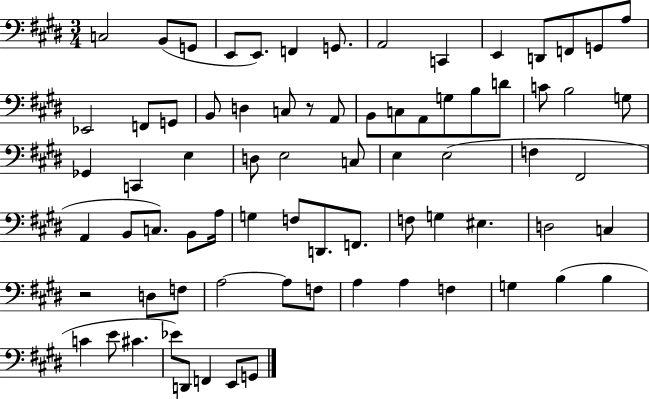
C3/h B2/e G2/e E2/e E2/e. F2/q G2/e. A2/h C2/q E2/q D2/e F2/e G2/e A3/e Eb2/h F2/e G2/e B2/e D3/q C3/e R/e A2/e B2/e C3/e A2/e G3/e B3/e D4/e C4/e B3/h G3/e Gb2/q C2/q E3/q D3/e E3/h C3/e E3/q E3/h F3/q F#2/h A2/q B2/e C3/e. B2/e A3/s G3/q F3/e D2/e. F2/e. F3/e G3/q E#3/q. D3/h C3/q R/h D3/e F3/e A3/h A3/e F3/e A3/q A3/q F3/q G3/q B3/q B3/q C4/q E4/e C#4/q. Eb4/e D2/e F2/q E2/e G2/e